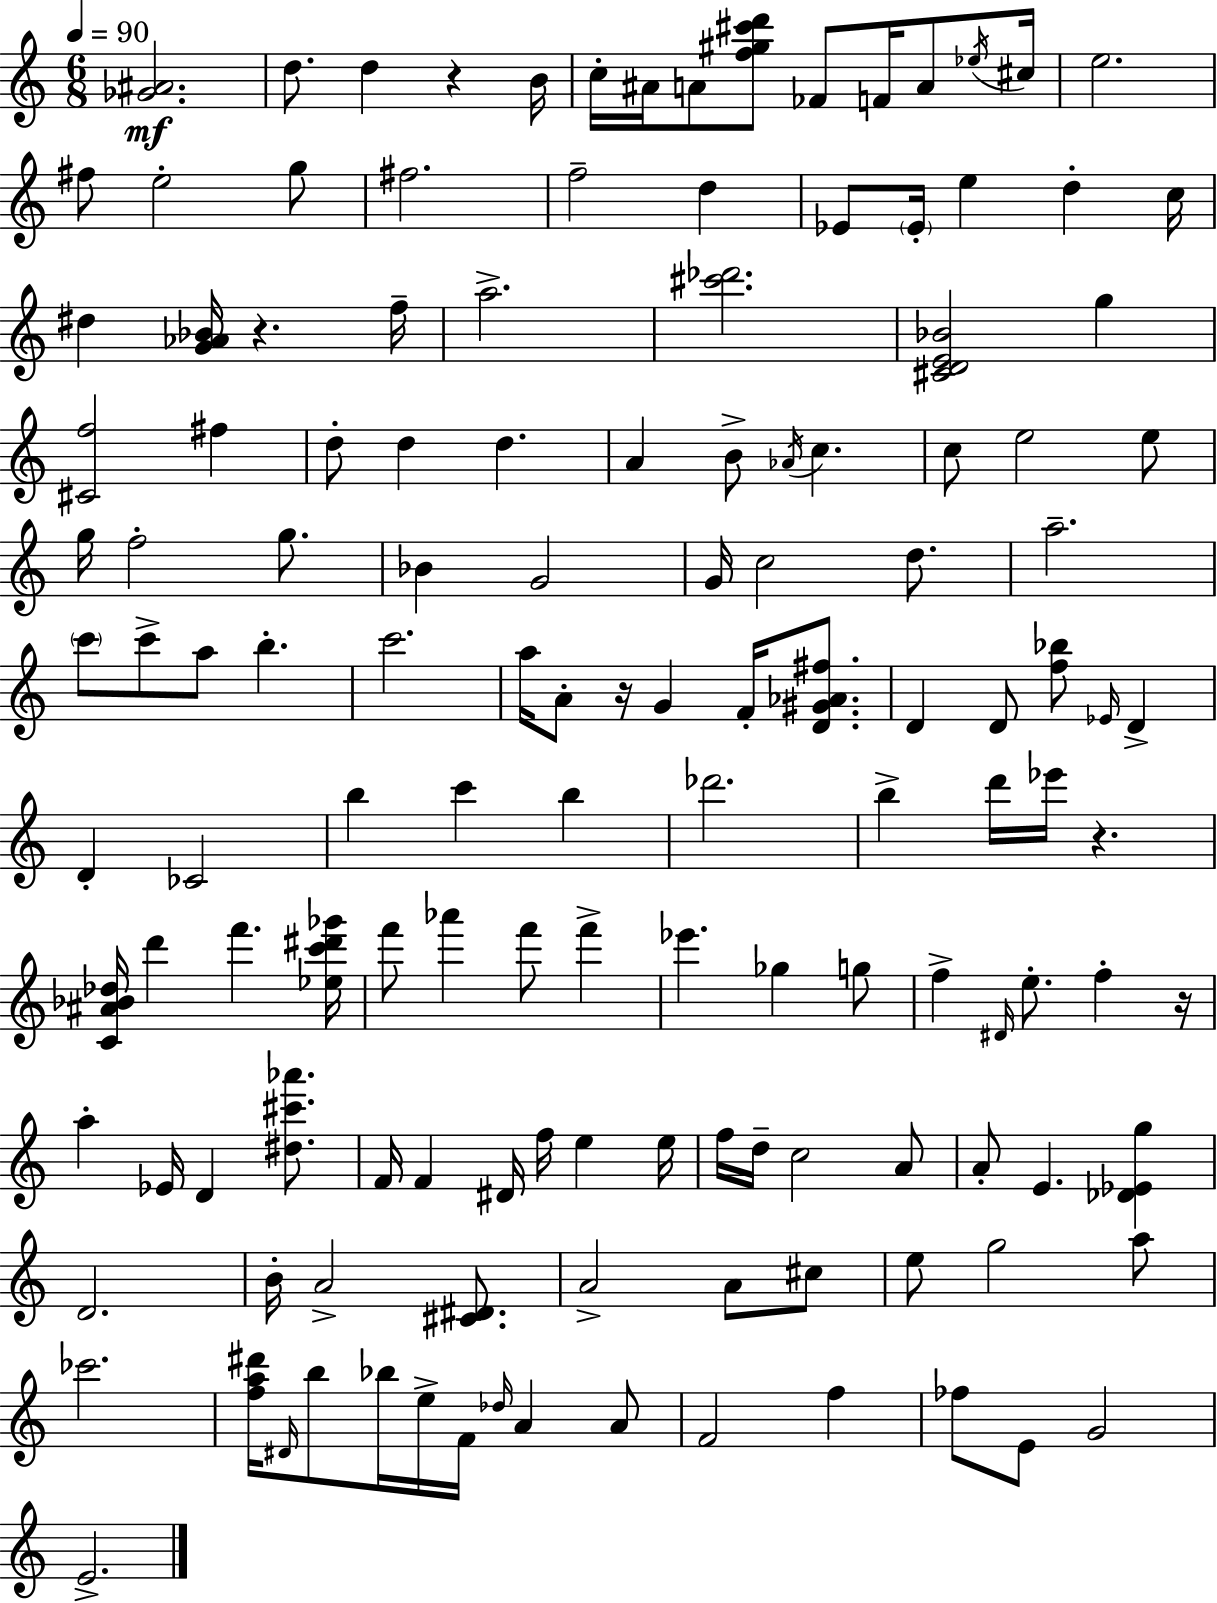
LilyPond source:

{
  \clef treble
  \numericTimeSignature
  \time 6/8
  \key c \major
  \tempo 4 = 90
  <ges' ais'>2.\mf | d''8. d''4 r4 b'16 | c''16-. ais'16 a'8 <f'' gis'' cis''' d'''>8 fes'8 f'16 a'8 \acciaccatura { ees''16 } cis''16 | e''2. | \break fis''8 e''2-. g''8 | fis''2. | f''2-- d''4 | ees'8 \parenthesize ees'16-. e''4 d''4-. c''16 | \break dis''4 <g' aes' bes'>16 r4. f''16-- | a''2.-> | <cis''' des'''>2. | <cis' d' e' bes'>2 g''4 | \break <cis' f''>2 fis''4 | d''8-. d''4 d''4. | a'4 b'8-> \acciaccatura { aes'16 } c''4. | c''8 e''2 e''8 | \break g''16 f''2-. g''8. | bes'4 g'2 | g'16 c''2 d''8. | a''2.-- | \break \parenthesize c'''8 c'''8-> a''8 b''4.-. | c'''2. | a''16 a'8-. r16 g'4 f'16-. <d' gis' aes' fis''>8. | d'4 d'8 <f'' bes''>8 \grace { ees'16 } d'4-> | \break d'4-. ces'2 | b''4 c'''4 b''4 | des'''2. | b''4-> d'''16 ees'''16 r4. | \break <c' ais' bes' des''>16 d'''4 f'''4. <ees'' c''' dis''' ges'''>16 | f'''8 aes'''4 f'''8 f'''4-> | ees'''4. ges''4 g''8 | f''4-> \grace { dis'16 } e''8.-. f''4-. r16 | \break a''4-. ees'16 d'4 <dis'' cis''' aes'''>8. | f'16 f'4 dis'16 f''16 e''4 e''16 | f''16 d''16-- c''2 a'8 | a'8-. e'4. <des' ees' g''>4 | \break d'2. | b'16-. a'2-> <cis' dis'>8. | a'2-> a'8 cis''8 | e''8 g''2 a''8 | \break ces'''2. | <f'' a'' dis'''>16 \grace { dis'16 } b''8 bes''16 e''16-> f'16 \grace { des''16 } a'4 a'8 | f'2 f''4 | fes''8 e'8 g'2 | \break e'2.-> | \bar "|."
}